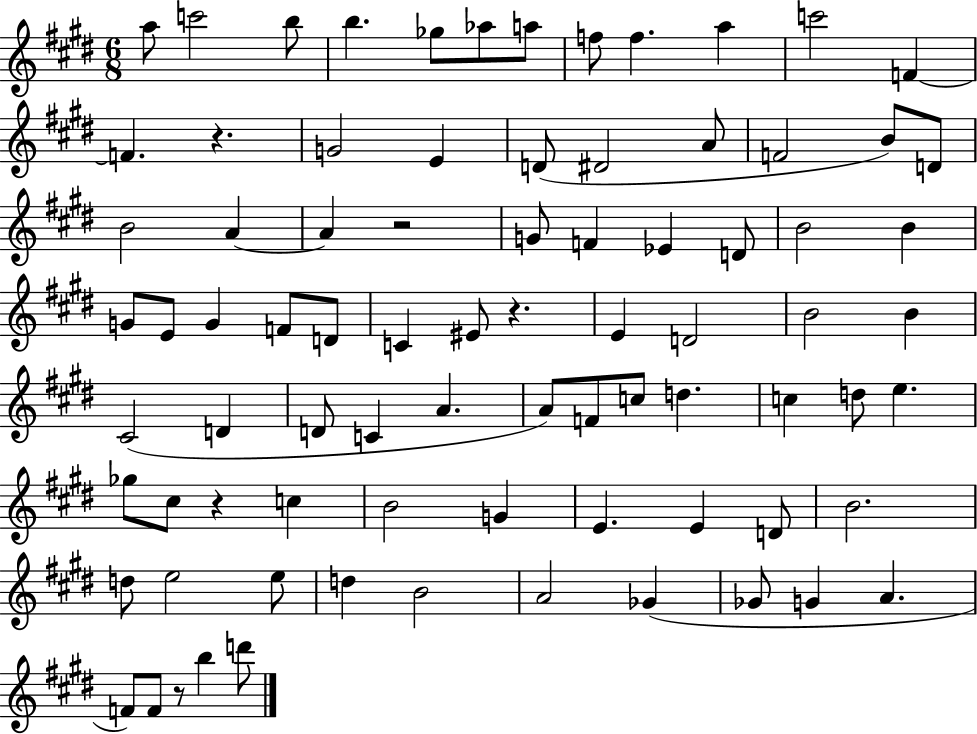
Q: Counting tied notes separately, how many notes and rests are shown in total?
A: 81